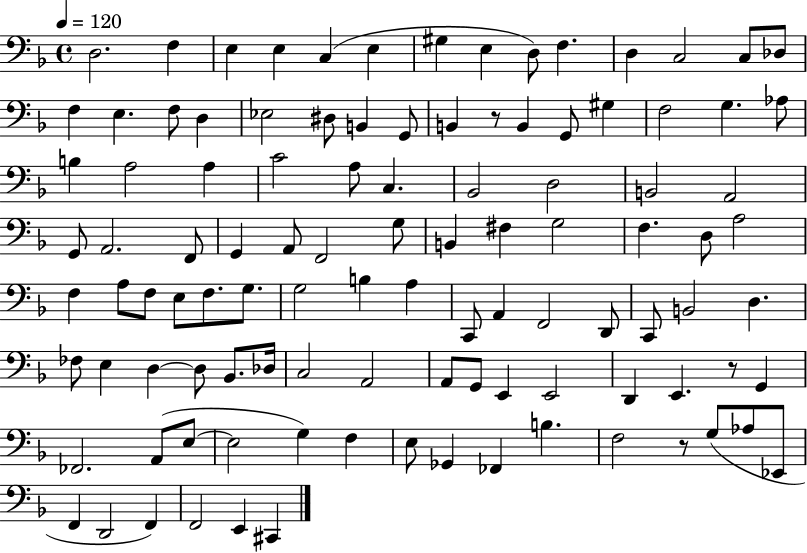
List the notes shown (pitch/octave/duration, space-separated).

D3/h. F3/q E3/q E3/q C3/q E3/q G#3/q E3/q D3/e F3/q. D3/q C3/h C3/e Db3/e F3/q E3/q. F3/e D3/q Eb3/h D#3/e B2/q G2/e B2/q R/e B2/q G2/e G#3/q F3/h G3/q. Ab3/e B3/q A3/h A3/q C4/h A3/e C3/q. Bb2/h D3/h B2/h A2/h G2/e A2/h. F2/e G2/q A2/e F2/h G3/e B2/q F#3/q G3/h F3/q. D3/e A3/h F3/q A3/e F3/e E3/e F3/e. G3/e. G3/h B3/q A3/q C2/e A2/q F2/h D2/e C2/e B2/h D3/q. Fb3/e E3/q D3/q D3/e Bb2/e. Db3/s C3/h A2/h A2/e G2/e E2/q E2/h D2/q E2/q. R/e G2/q Fb2/h. A2/e E3/e E3/h G3/q F3/q E3/e Gb2/q Fb2/q B3/q. F3/h R/e G3/e Ab3/e Eb2/e F2/q D2/h F2/q F2/h E2/q C#2/q